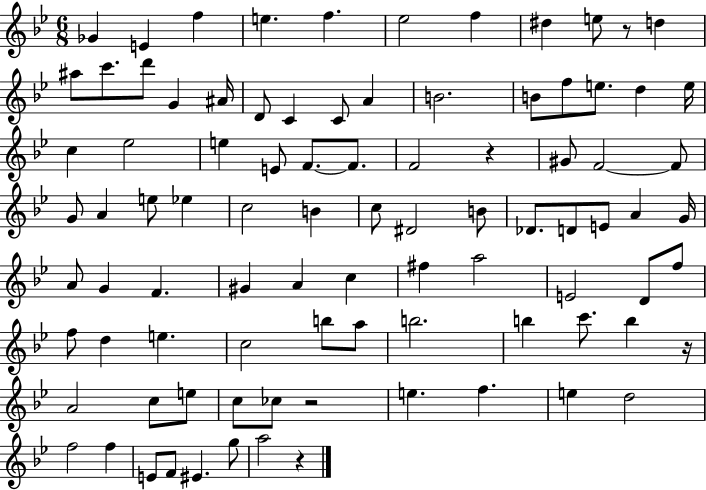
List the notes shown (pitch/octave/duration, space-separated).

Gb4/q E4/q F5/q E5/q. F5/q. Eb5/h F5/q D#5/q E5/e R/e D5/q A#5/e C6/e. D6/e G4/q A#4/s D4/e C4/q C4/e A4/q B4/h. B4/e F5/e E5/e. D5/q E5/s C5/q Eb5/h E5/q E4/e F4/e. F4/e. F4/h R/q G#4/e F4/h F4/e G4/e A4/q E5/e Eb5/q C5/h B4/q C5/e D#4/h B4/e Db4/e. D4/e E4/e A4/q G4/s A4/e G4/q F4/q. G#4/q A4/q C5/q F#5/q A5/h E4/h D4/e F5/e F5/e D5/q E5/q. C5/h B5/e A5/e B5/h. B5/q C6/e. B5/q R/s A4/h C5/e E5/e C5/e Cb5/e R/h E5/q. F5/q. E5/q D5/h F5/h F5/q E4/e F4/e E#4/q. G5/e A5/h R/q